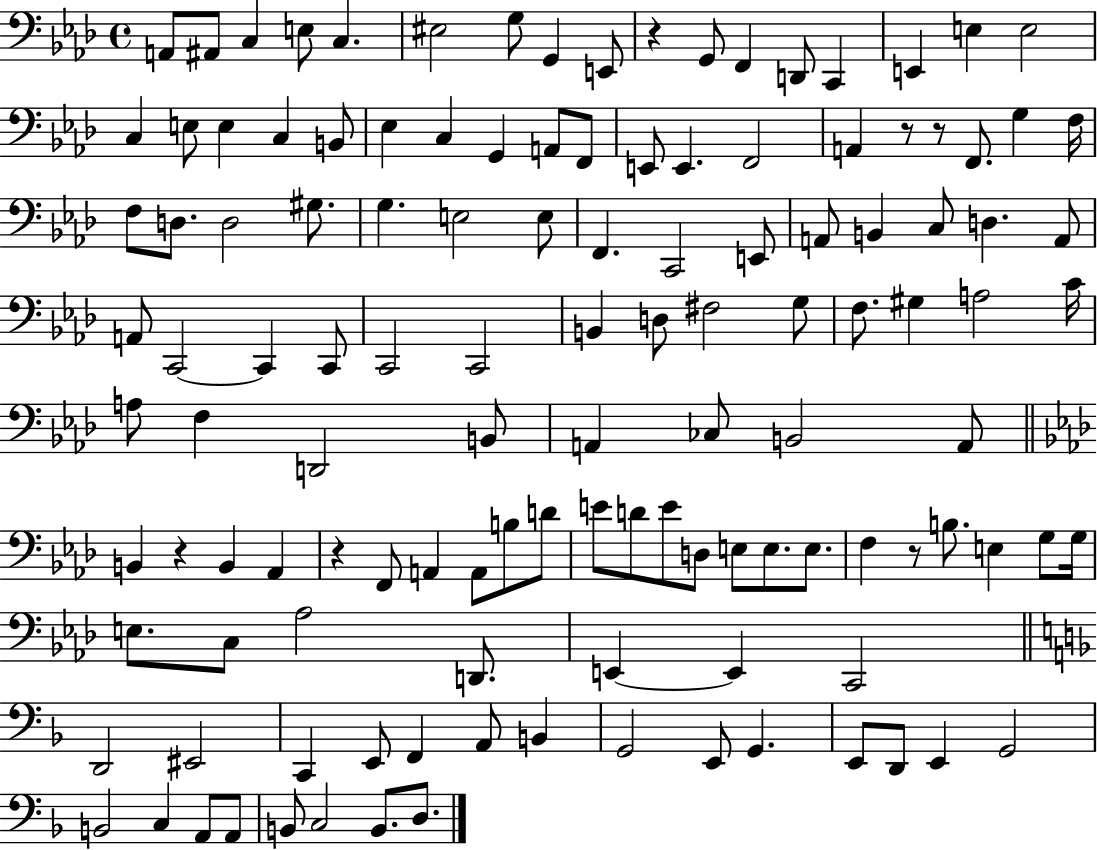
{
  \clef bass
  \time 4/4
  \defaultTimeSignature
  \key aes \major
  a,8 ais,8 c4 e8 c4. | eis2 g8 g,4 e,8 | r4 g,8 f,4 d,8 c,4 | e,4 e4 e2 | \break c4 e8 e4 c4 b,8 | ees4 c4 g,4 a,8 f,8 | e,8 e,4. f,2 | a,4 r8 r8 f,8. g4 f16 | \break f8 d8. d2 gis8. | g4. e2 e8 | f,4. c,2 e,8 | a,8 b,4 c8 d4. a,8 | \break a,8 c,2~ c,4 c,8 | c,2 c,2 | b,4 d8 fis2 g8 | f8. gis4 a2 c'16 | \break a8 f4 d,2 b,8 | a,4 ces8 b,2 a,8 | \bar "||" \break \key aes \major b,4 r4 b,4 aes,4 | r4 f,8 a,4 a,8 b8 d'8 | e'8 d'8 e'8 d8 e8 e8. e8. | f4 r8 b8. e4 g8 g16 | \break e8. c8 aes2 d,8. | e,4~ e,4 c,2 | \bar "||" \break \key f \major d,2 eis,2 | c,4 e,8 f,4 a,8 b,4 | g,2 e,8 g,4. | e,8 d,8 e,4 g,2 | \break b,2 c4 a,8 a,8 | b,8 c2 b,8. d8. | \bar "|."
}